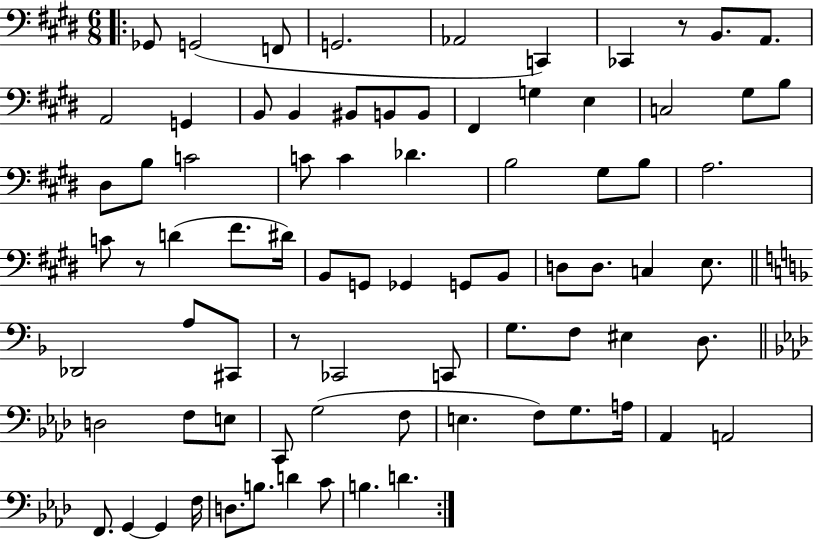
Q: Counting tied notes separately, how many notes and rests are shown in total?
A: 79